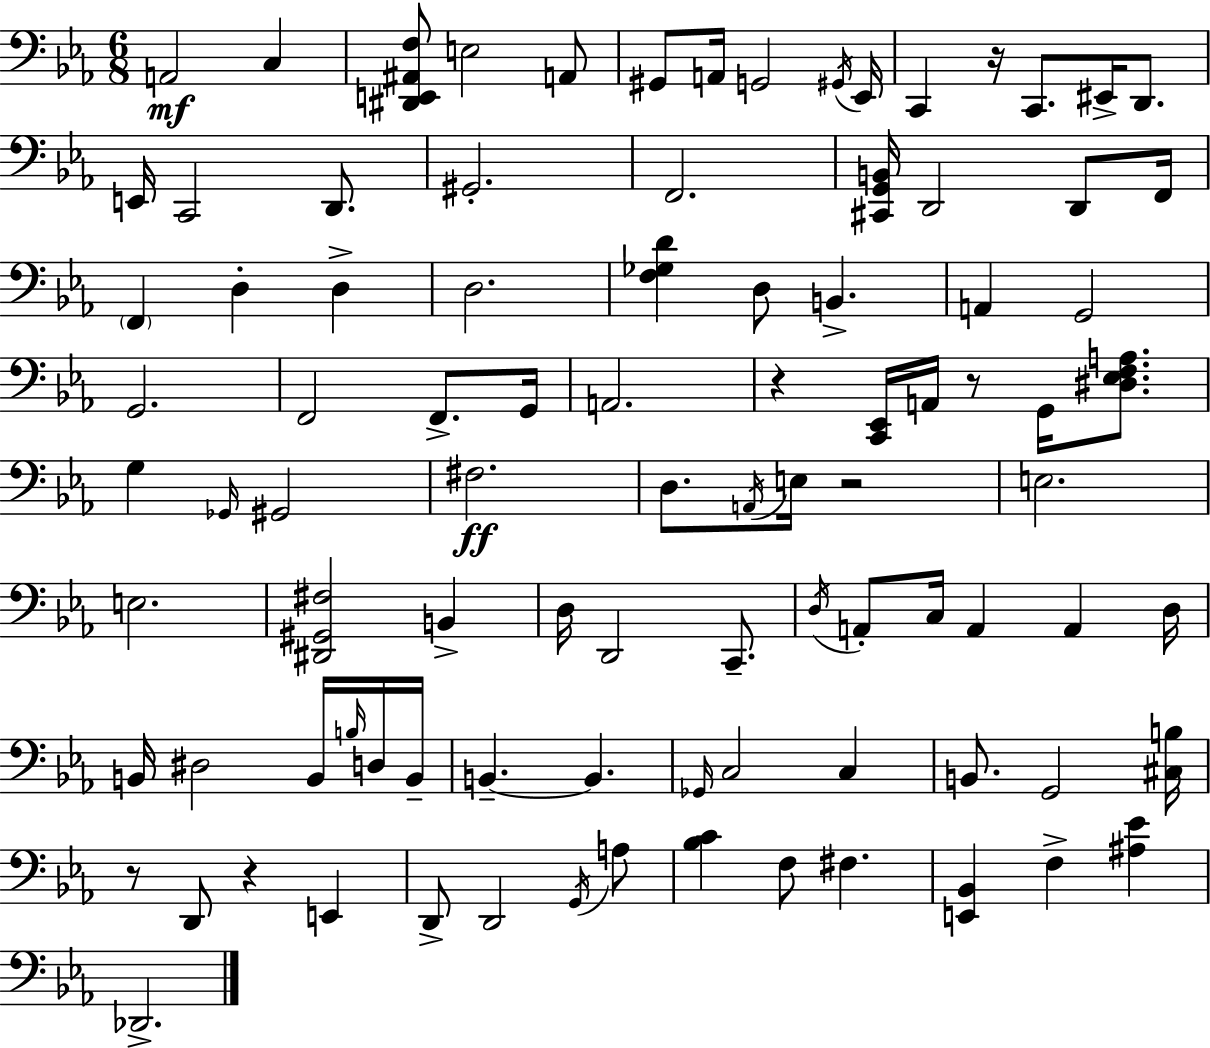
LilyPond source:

{
  \clef bass
  \numericTimeSignature
  \time 6/8
  \key c \minor
  a,2\mf c4 | <dis, e, ais, f>8 e2 a,8 | gis,8 a,16 g,2 \acciaccatura { gis,16 } ees,16 | c,4 r16 c,8. eis,16-> d,8. | \break e,16 c,2 d,8. | gis,2.-. | f,2. | <cis, g, b,>16 d,2 d,8 f,16 | \break \parenthesize f,4 d4-. d4-> | d2. | <f ges d'>4 d8 b,4.-> | a,4 g,2 | \break g,2. | f,2 f,8.-> g,16 | a,2. | r4 <c, ees,>16 a,16 r8 g,16 <dis ees f a>8. | \break g4 \grace { ges,16 } gis,2 | fis2.\ff | d8. \acciaccatura { a,16 } e16 r2 | e2. | \break e2. | <dis, gis, fis>2 b,4-> | d16 d,2 c,8.-- | \acciaccatura { d16 } a,8-. c16 a,4 a,4 d16 | \break b,16 dis2 b,16 \grace { b16 } d16 b,16-- | b,4.--~ b,4. | \grace { ges,16 } c2 c4 | b,8. g,2 <cis b>16 | \break r8 d,8 r4 e,4 | d,8-> d,2 \acciaccatura { g,16 } a8 | <bes c'>4 f8 fis4. | <e, bes,>4 f4-> <ais ees'>4 | \break des,2.-> | \bar "|."
}